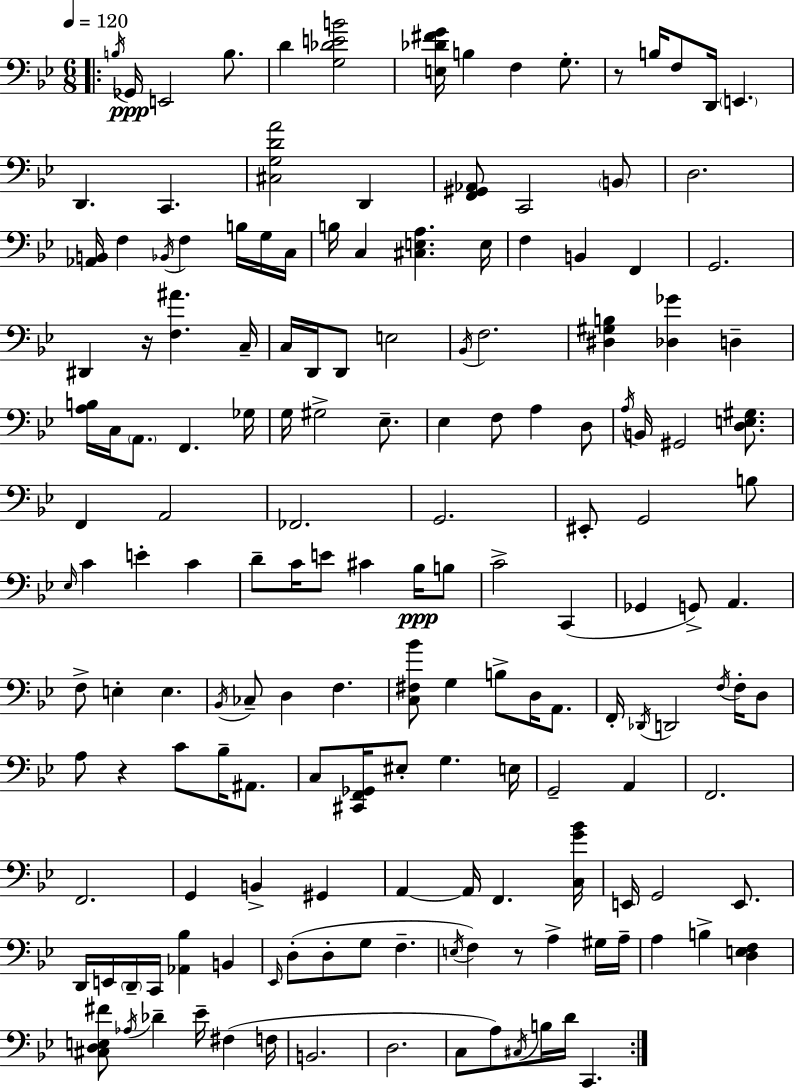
{B3/s} Gb2/s E2/h B3/e. D4/q [G3,Db4,E4,B4]/h [E3,Db4,F#4,G4]/s B3/q F3/q G3/e. R/e B3/s F3/e D2/s E2/q. D2/q. C2/q. [C#3,G3,D4,A4]/h D2/q [F2,G#2,Ab2]/e C2/h B2/e D3/h. [Ab2,B2]/s F3/q {Bb2/s} F3/q B3/s G3/s C3/s B3/s C3/q [C#3,E3,A3]/q. E3/s F3/q B2/q F2/q G2/h. D#2/q R/s [F3,A#4]/q. C3/s C3/s D2/s D2/e E3/h {Bb2/s} F3/h. [D#3,G#3,B3]/q [Db3,Gb4]/q D3/q [A3,B3]/s C3/s A2/e. F2/q. Gb3/s G3/s G#3/h Eb3/e. Eb3/q F3/e A3/q D3/e {A3/s} B2/s G#2/h [D3,E3,G#3]/e. F2/q A2/h Fb2/h. G2/h. E#2/e G2/h B3/e {Eb3/s} C4/q E4/q C4/q D4/e C4/s E4/e C#4/q Bb3/s B3/e C4/h C2/q Gb2/q G2/e A2/q. F3/e E3/q E3/q. {Bb2/s} Cb3/e D3/q F3/q. [C3,F#3,Bb4]/e G3/q B3/e D3/s A2/e. F2/s {Db2/s} D2/h {F3/s} F3/s D3/e A3/e R/q C4/e Bb3/s A#2/e. C3/e [C#2,F2,Gb2]/s E#3/e G3/q. E3/s G2/h A2/q F2/h. F2/h. G2/q B2/q G#2/q A2/q A2/s F2/q. [C3,G4,Bb4]/s E2/s G2/h E2/e. D2/s E2/s D2/s C2/s [Ab2,Bb3]/q B2/q {Eb2/s} D3/e D3/e G3/e F3/q. {E3/s} F3/q R/e A3/q G#3/s A3/s A3/q B3/q [D3,E3,F3]/q [C#3,D3,E3,F#4]/e {Ab3/s} Db4/q Eb4/s F#3/q F3/s B2/h. D3/h. C3/e A3/e {C#3/s} B3/s D4/s C2/q.